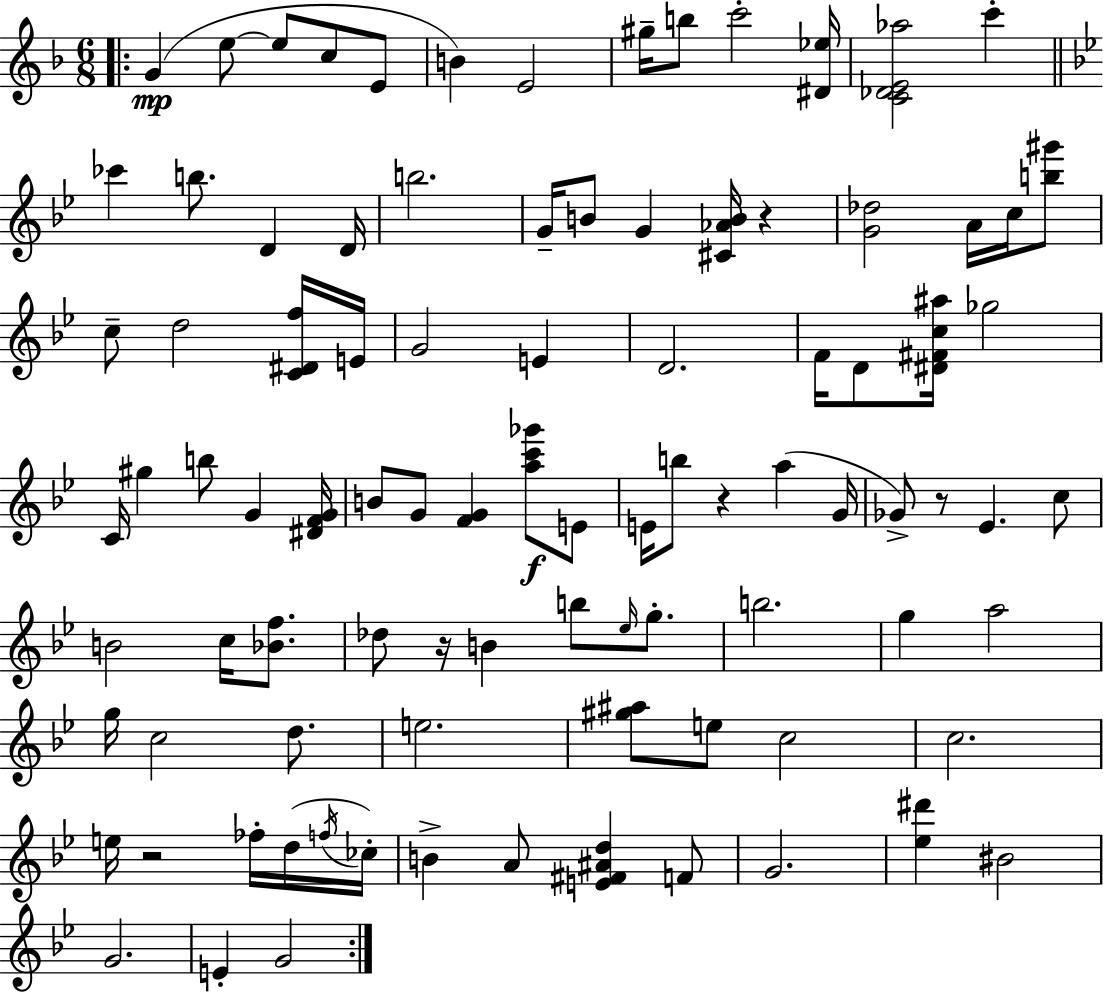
X:1
T:
M:6/8
L:1/8
K:Dm
|: (!mp!G2 e- e c E | =B2) E4 | !tenuto!^g/2 =b .c'4 [^D_e]/2 | [C_DE_a]4 .c'2 ||
K:Bb
_c'2 =b3/2 D2 D/2 | =b6 | !tenuto!G/2 =B G2 [^C_A=B]/2 z2 | [G_d]4 A/2 c/2 [=b^g'] |
!tenuto!c d4 [C^Df]/2 =E/2 | G4 =E2 | D6 | F/2 D [^D^Fc^a]/2 _g4 |
C/2 ^g2 =b =G2 [^DF=G]/2 | =B G [FG]2 !f![ac'_g'] =E | =E/2 =b z2 (a2 G/2 | !accent!_G) z E3 c |
=B4 c/2 [_Bf]3/2 | _d z/2 =B2 =b {e/2} .g3/2 | =b6 | g2 a4 |
g/2 c4 d3/2 | =e6 | [^g^a] =e c4 | c6 |
=e/2 z4 ._f/2 (d/2 {/=f/2} ._c/2) | !accent!=B2 A [=E^F^Ad]2 =F | G6 | [e^d']2 ^B4 |
G6 | .=E2 G4 :|